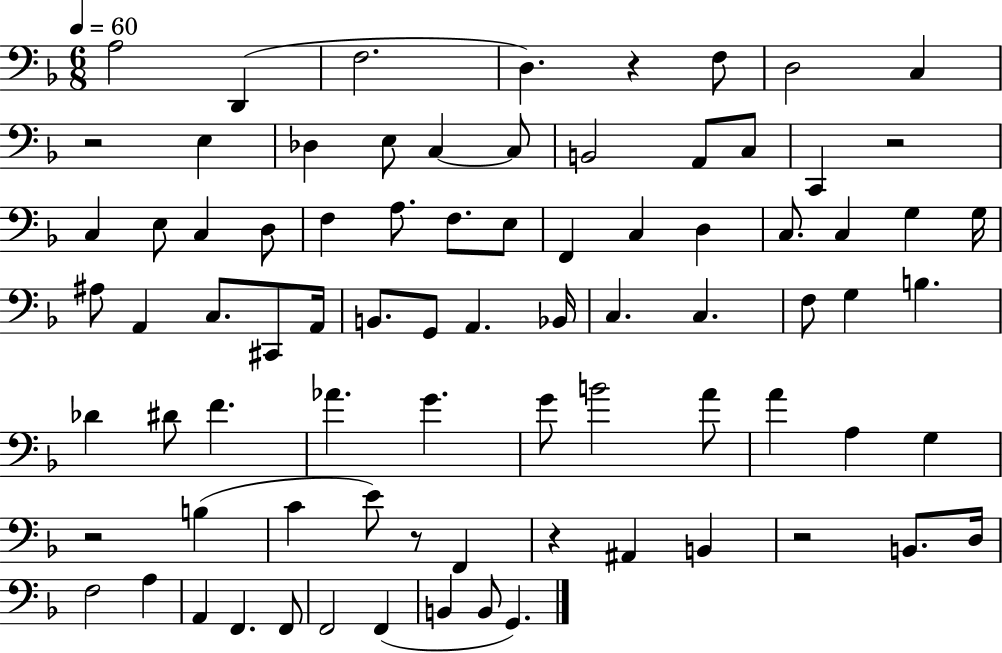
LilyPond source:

{
  \clef bass
  \numericTimeSignature
  \time 6/8
  \key f \major
  \tempo 4 = 60
  a2 d,4( | f2. | d4.) r4 f8 | d2 c4 | \break r2 e4 | des4 e8 c4~ c8 | b,2 a,8 c8 | c,4 r2 | \break c4 e8 c4 d8 | f4 a8. f8. e8 | f,4 c4 d4 | c8. c4 g4 g16 | \break ais8 a,4 c8. cis,8 a,16 | b,8. g,8 a,4. bes,16 | c4. c4. | f8 g4 b4. | \break des'4 dis'8 f'4. | aes'4. g'4. | g'8 b'2 a'8 | a'4 a4 g4 | \break r2 b4( | c'4 e'8) r8 f,4 | r4 ais,4 b,4 | r2 b,8. d16 | \break f2 a4 | a,4 f,4. f,8 | f,2 f,4( | b,4 b,8 g,4.) | \break \bar "|."
}